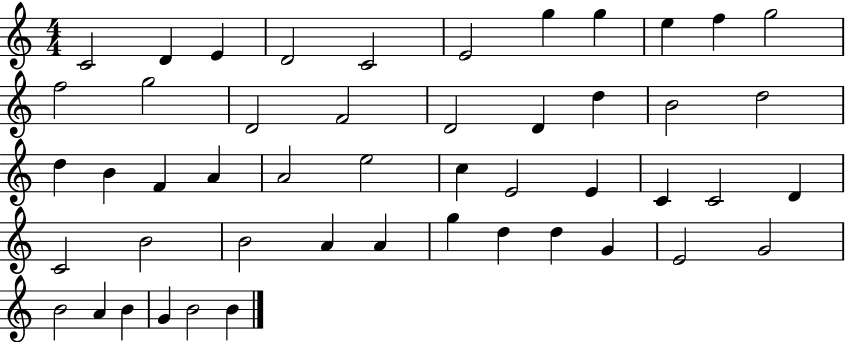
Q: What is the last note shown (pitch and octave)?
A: B4